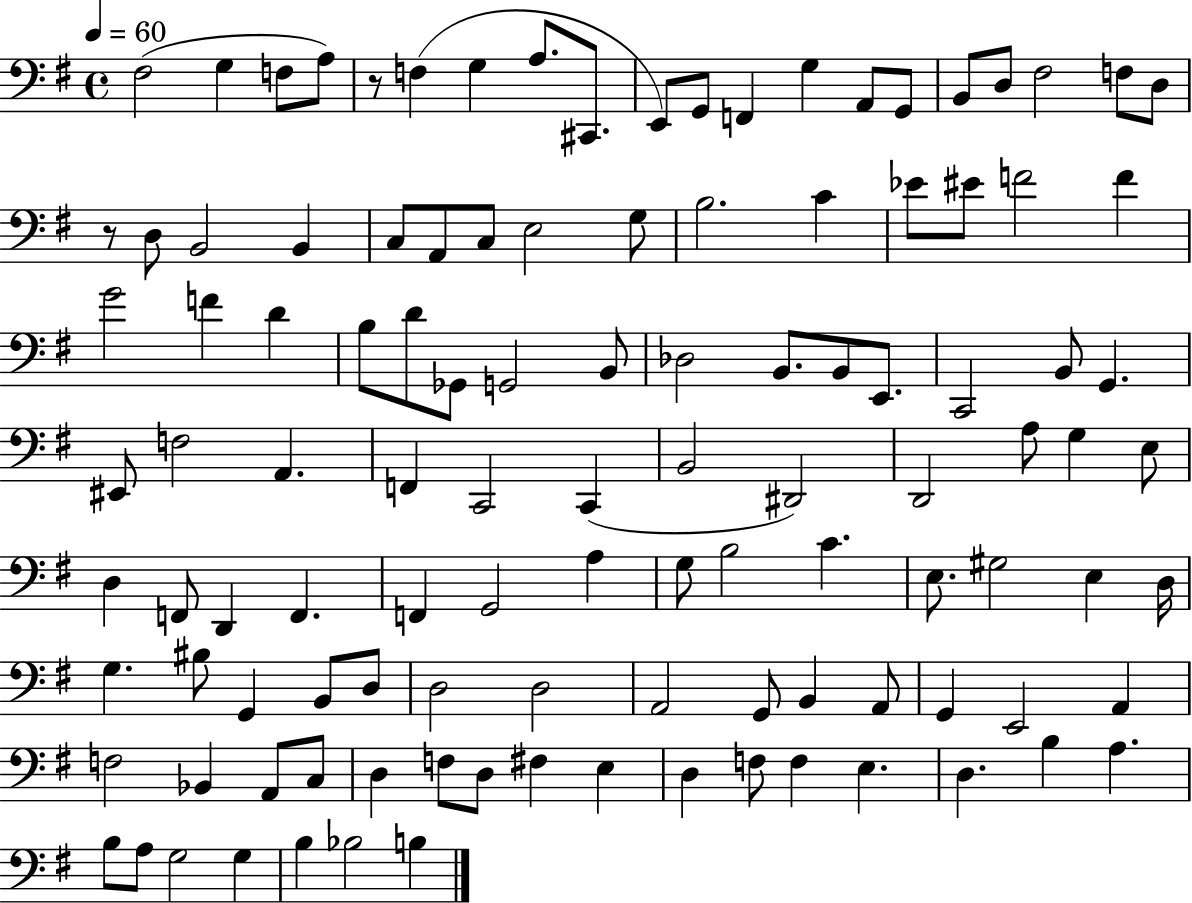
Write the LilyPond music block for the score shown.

{
  \clef bass
  \time 4/4
  \defaultTimeSignature
  \key g \major
  \tempo 4 = 60
  fis2( g4 f8 a8) | r8 f4( g4 a8. cis,8. | e,8) g,8 f,4 g4 a,8 g,8 | b,8 d8 fis2 f8 d8 | \break r8 d8 b,2 b,4 | c8 a,8 c8 e2 g8 | b2. c'4 | ees'8 eis'8 f'2 f'4 | \break g'2 f'4 d'4 | b8 d'8 ges,8 g,2 b,8 | des2 b,8. b,8 e,8. | c,2 b,8 g,4. | \break eis,8 f2 a,4. | f,4 c,2 c,4( | b,2 dis,2) | d,2 a8 g4 e8 | \break d4 f,8 d,4 f,4. | f,4 g,2 a4 | g8 b2 c'4. | e8. gis2 e4 d16 | \break g4. bis8 g,4 b,8 d8 | d2 d2 | a,2 g,8 b,4 a,8 | g,4 e,2 a,4 | \break f2 bes,4 a,8 c8 | d4 f8 d8 fis4 e4 | d4 f8 f4 e4. | d4. b4 a4. | \break b8 a8 g2 g4 | b4 bes2 b4 | \bar "|."
}